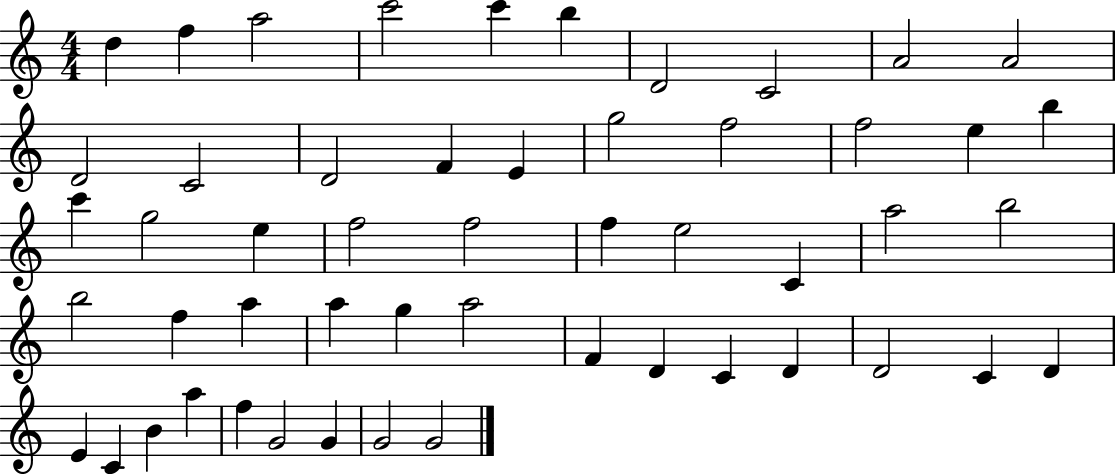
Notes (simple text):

D5/q F5/q A5/h C6/h C6/q B5/q D4/h C4/h A4/h A4/h D4/h C4/h D4/h F4/q E4/q G5/h F5/h F5/h E5/q B5/q C6/q G5/h E5/q F5/h F5/h F5/q E5/h C4/q A5/h B5/h B5/h F5/q A5/q A5/q G5/q A5/h F4/q D4/q C4/q D4/q D4/h C4/q D4/q E4/q C4/q B4/q A5/q F5/q G4/h G4/q G4/h G4/h